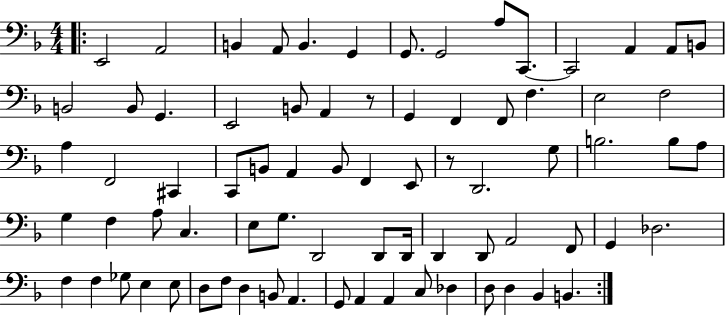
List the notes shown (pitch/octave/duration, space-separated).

E2/h A2/h B2/q A2/e B2/q. G2/q G2/e. G2/h A3/e C2/e. C2/h A2/q A2/e B2/e B2/h B2/e G2/q. E2/h B2/e A2/q R/e G2/q F2/q F2/e F3/q. E3/h F3/h A3/q F2/h C#2/q C2/e B2/e A2/q B2/e F2/q E2/e R/e D2/h. G3/e B3/h. B3/e A3/e G3/q F3/q A3/e C3/q. E3/e G3/e. D2/h D2/e D2/s D2/q D2/e A2/h F2/e G2/q Db3/h. F3/q F3/q Gb3/e E3/q E3/e D3/e F3/e D3/q B2/e A2/q. G2/e A2/q A2/q C3/e Db3/q D3/e D3/q Bb2/q B2/q.